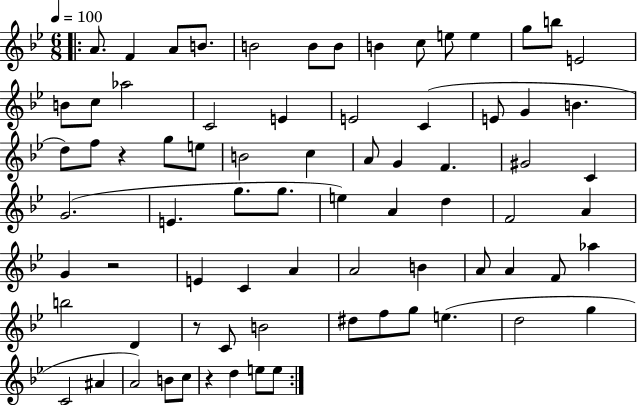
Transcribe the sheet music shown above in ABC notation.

X:1
T:
M:6/8
L:1/8
Q:1/4=100
K:Bb
|: A3/2 F2 A =B3/2 | =B4 =B =B | =B2 c =e =e2 | g =b =E4 |
=B c _a4 | C4 =E2 | =E4 (C2 | =E G2 =B3 |
d) f z2 g =e | =B4 c2 | A G2 F3 | ^G4 C2 |
(G6 | =E3 g3/2 g3/2 | =e2) A2 d2 | F4 A2 |
G2 z4 | =E2 C2 A2 | A4 =B2 | A A2 F _a2 |
=b4 D2 | z C =B4 | ^d f g (=e3 | d4 g2 |
C4 ^A2 | A4) =B c | z2 d2 =e =e :|